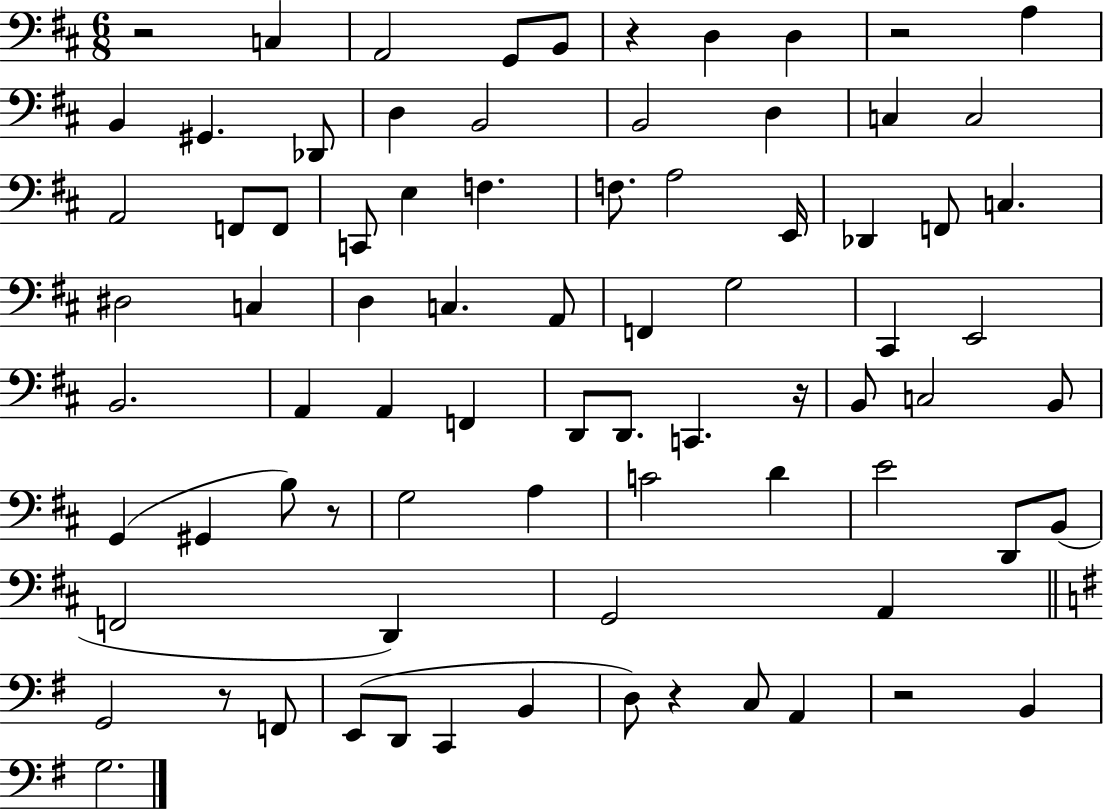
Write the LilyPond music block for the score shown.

{
  \clef bass
  \numericTimeSignature
  \time 6/8
  \key d \major
  r2 c4 | a,2 g,8 b,8 | r4 d4 d4 | r2 a4 | \break b,4 gis,4. des,8 | d4 b,2 | b,2 d4 | c4 c2 | \break a,2 f,8 f,8 | c,8 e4 f4. | f8. a2 e,16 | des,4 f,8 c4. | \break dis2 c4 | d4 c4. a,8 | f,4 g2 | cis,4 e,2 | \break b,2. | a,4 a,4 f,4 | d,8 d,8. c,4. r16 | b,8 c2 b,8 | \break g,4( gis,4 b8) r8 | g2 a4 | c'2 d'4 | e'2 d,8 b,8( | \break f,2 d,4) | g,2 a,4 | \bar "||" \break \key g \major g,2 r8 f,8 | e,8( d,8 c,4 b,4 | d8) r4 c8 a,4 | r2 b,4 | \break g2. | \bar "|."
}